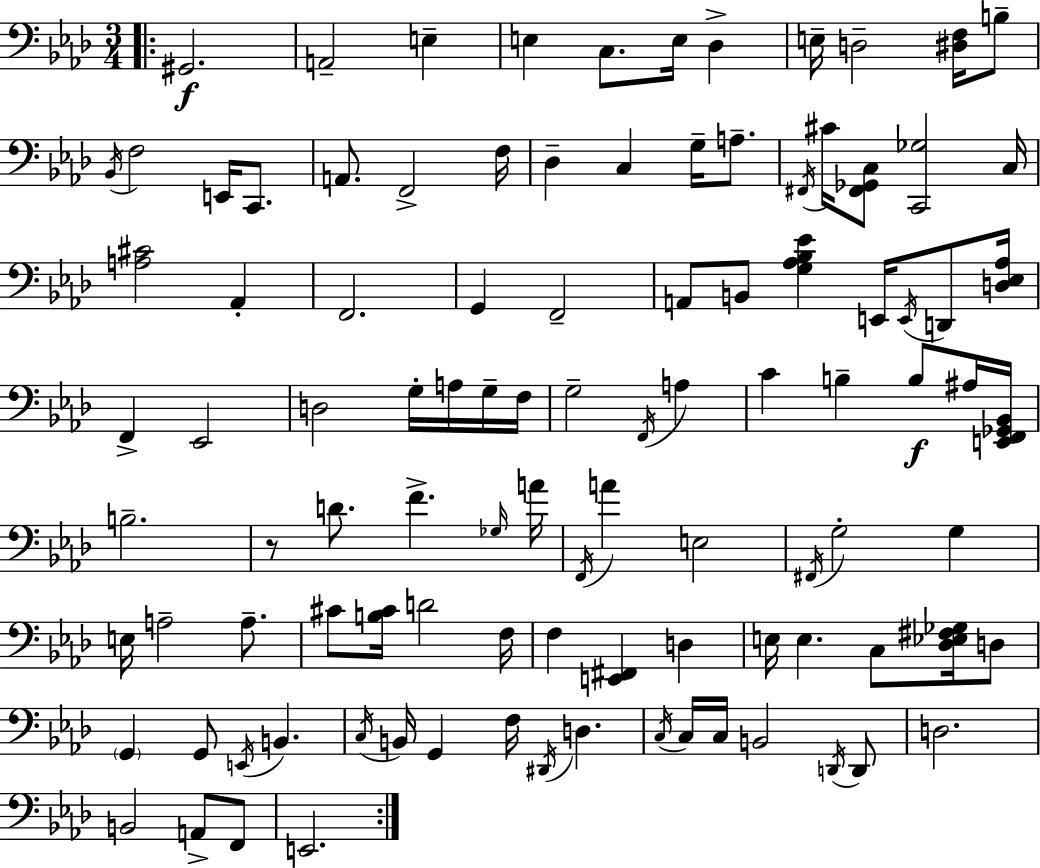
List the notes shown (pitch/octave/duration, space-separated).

G#2/h. A2/h E3/q E3/q C3/e. E3/s Db3/q E3/s D3/h [D#3,F3]/s B3/e {Bb2/s} F3/h E2/s C2/e. A2/e. F2/h F3/s Db3/q C3/q G3/s A3/e. {F#2/s} C#4/s [F#2,Gb2,C3]/e [C2,Gb3]/h C3/s [A3,C#4]/h Ab2/q F2/h. G2/q F2/h A2/e B2/e [G3,Ab3,Bb3,Eb4]/q E2/s {E2/s} D2/e [D3,Eb3,Ab3]/s F2/q Eb2/h D3/h G3/s A3/s G3/s F3/s G3/h {F2/s} A3/q C4/q B3/q B3/e A#3/s [E2,F2,Gb2,Bb2]/s B3/h. R/e D4/e. F4/q. {Gb3/s} A4/s {F2/s} A4/q E3/h {F#2/s} G3/h G3/q E3/s A3/h A3/e. C#4/e [B3,C#4]/s D4/h F3/s F3/q [E2,F#2]/q D3/q E3/s E3/q. C3/e [Db3,Eb3,F#3,Gb3]/s D3/e G2/q G2/e {E2/s} B2/q. {C3/s} B2/s G2/q F3/s {D#2/s} D3/q. {C3/s} C3/s C3/s B2/h {D2/s} D2/e D3/h. B2/h A2/e F2/e E2/h.